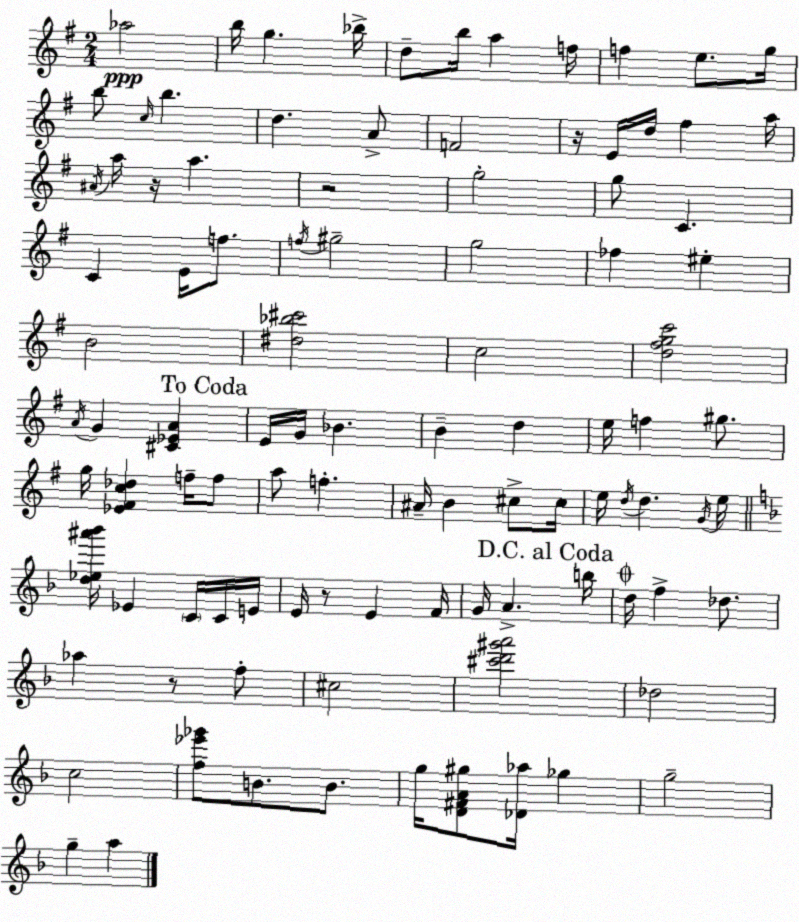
X:1
T:
M:2/4
L:1/8
K:Em
!ppp!_a4 | b/2 g3 !accent!_b/2 | !tenuto!d b/2 a2 =f/2 | =f2 e3/2 g/2 |
b {c/2} b3 | d3 !accent!A | =F4 | z/2 E/2 d/2 f2 a/2 |
{/^A/2} =a/2 z/2 =a3 | z4 | .g4 | g C3 |
C2 E/2 =f3/2 | {/=f/2} !tenuto!^g4 | g4 | _f2 .^e2 |
B4 | [^d_b^c']4 | c4 | [dfgc']4 |
{/A/2} G2 [^C_EA]2 "^To Coda"| E/2 G/2 _B3 | !tenuto!B2 d2 | e/2 =f2 ^g3/2 |
g/2 [_EFc_d]2 !tenuto!=f/2 =f | a .=f3 | !tenuto!^A/2 B2 !accent!^c ^c/2 | e/2 {/d/2} d3 {/G/2} e/2 ||
K:F
[d_e^a'b']/2 _E2 C/2 C/2 =E/2 | E/2 z E2 F/2 | G/2 !accent!A3 =b/2 "^D.C. al Coda"| !coda!d/2 !accent!f2 _d3/2 |
_a2 z .f | ^c4 | [^c'd'^g'a']4 | _d4 |
c4 | [f_e'_g'] =B3/2 =B3/2 | g/2 [D^FA^g] [_D_a]/2 _g2 | !tenuto!g4 |
!tenuto!g2 a2 |]